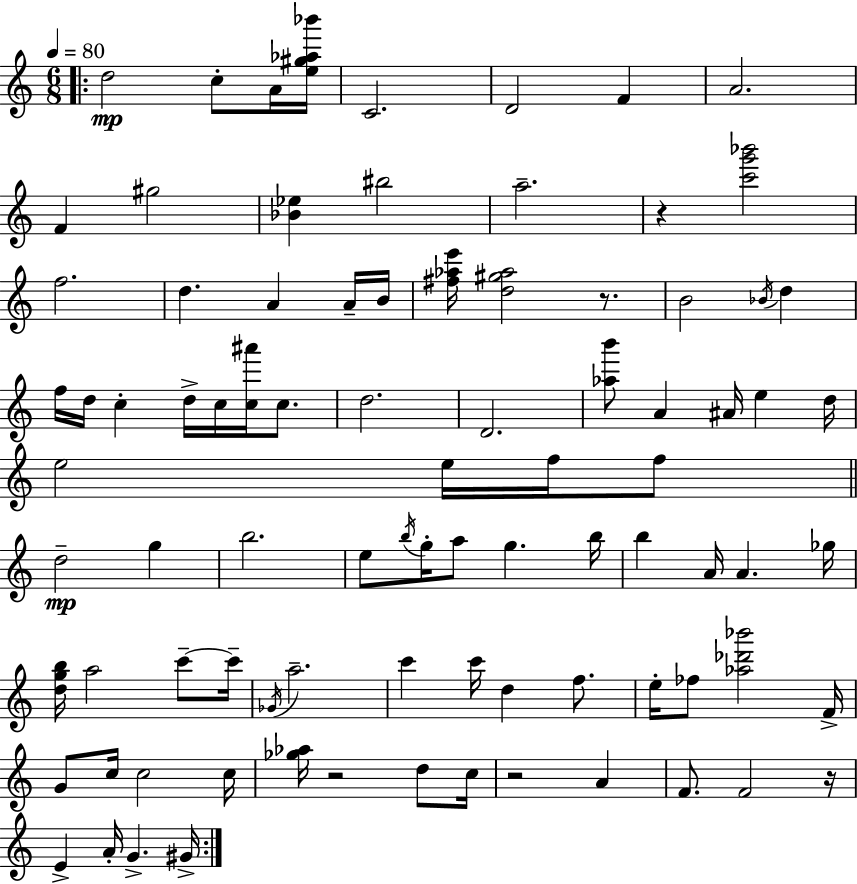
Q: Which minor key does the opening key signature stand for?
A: A minor